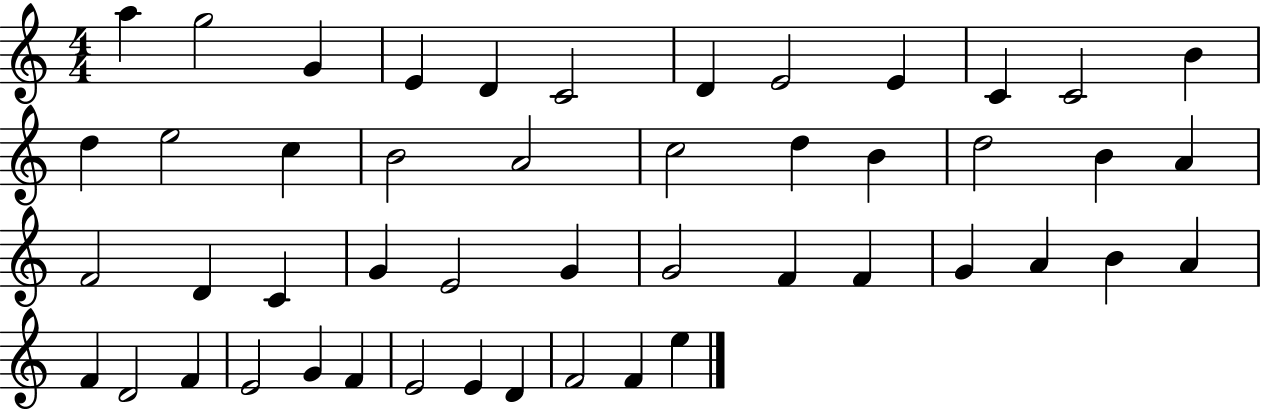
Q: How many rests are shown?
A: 0